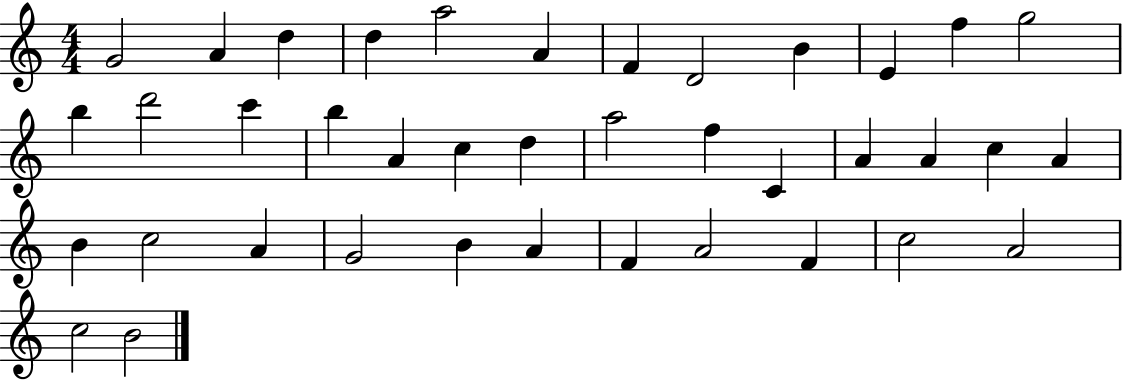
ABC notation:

X:1
T:
M:4/4
L:1/8
K:C
G4 A2 d2 | d2 a4 A2 | F2 D4 B2 | E2 f2 g4 |
b2 d'4 c'2 | b2 A2 c2 d2 | a4 f2 C2 | A2 A2 c2 A2 |
B2 c4 A2 | G4 B2 A2 | F2 A4 F2 | c4 A4 |
c4 B4 |]